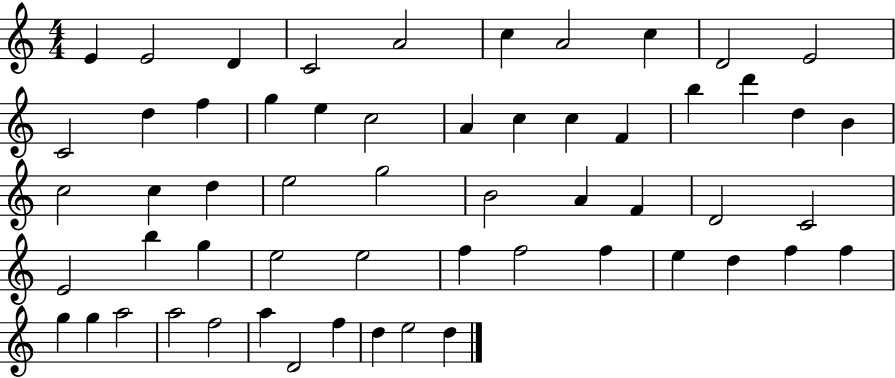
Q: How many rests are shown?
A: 0